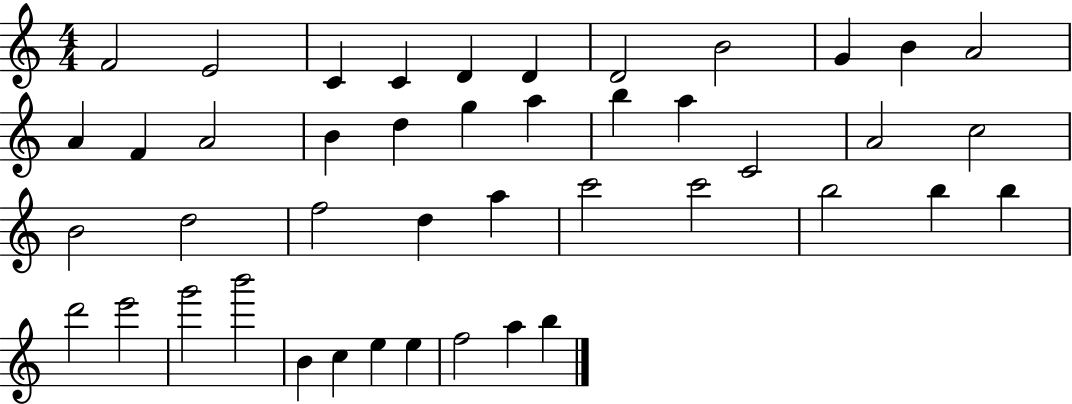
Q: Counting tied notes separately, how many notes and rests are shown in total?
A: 44